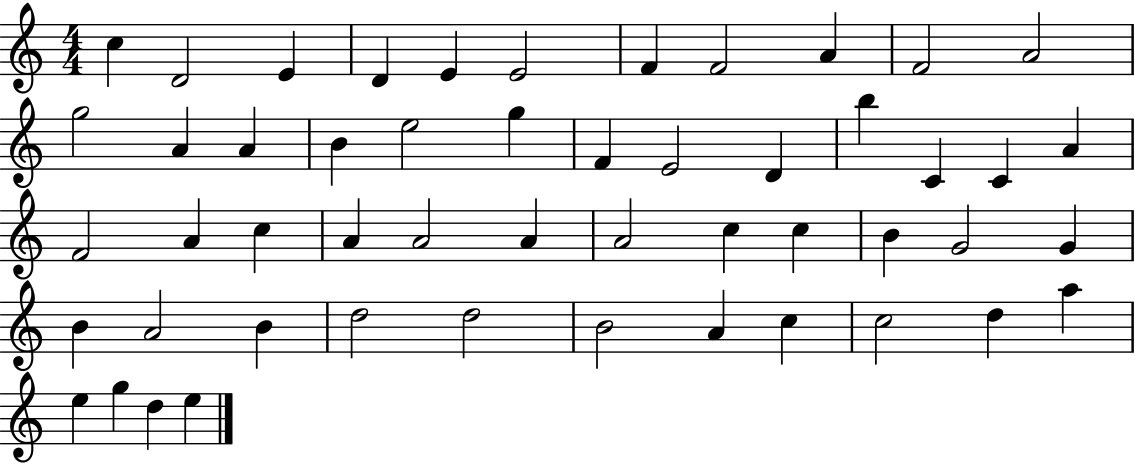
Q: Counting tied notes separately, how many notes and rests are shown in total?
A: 51